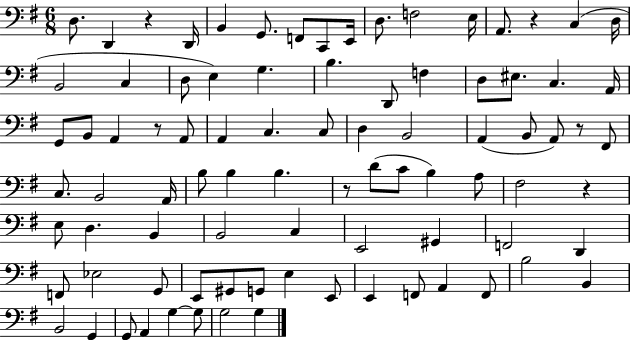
{
  \clef bass
  \numericTimeSignature
  \time 6/8
  \key g \major
  d8. d,4 r4 d,16 | b,4 g,8. f,8 c,8 e,16 | d8. f2 e16 | a,8. r4 c4( d16 | \break b,2 c4 | d8 e4) g4. | b4. d,8 f4 | d8 eis8. c4. a,16 | \break g,8 b,8 a,4 r8 a,8 | a,4 c4. c8 | d4 b,2 | a,4( b,8 a,8) r8 fis,8 | \break c8. b,2 a,16 | b8 b4 b4. | r8 d'8( c'8 b4) a8 | fis2 r4 | \break e8 d4. b,4 | b,2 c4 | e,2 gis,4 | f,2 d,4 | \break f,8 ees2 g,8 | e,8 gis,8 g,8 e4 e,8 | e,4 f,8 a,4 f,8 | b2 b,4 | \break b,2 g,4 | g,8 a,4 g4~ g8 | g2 g4 | \bar "|."
}